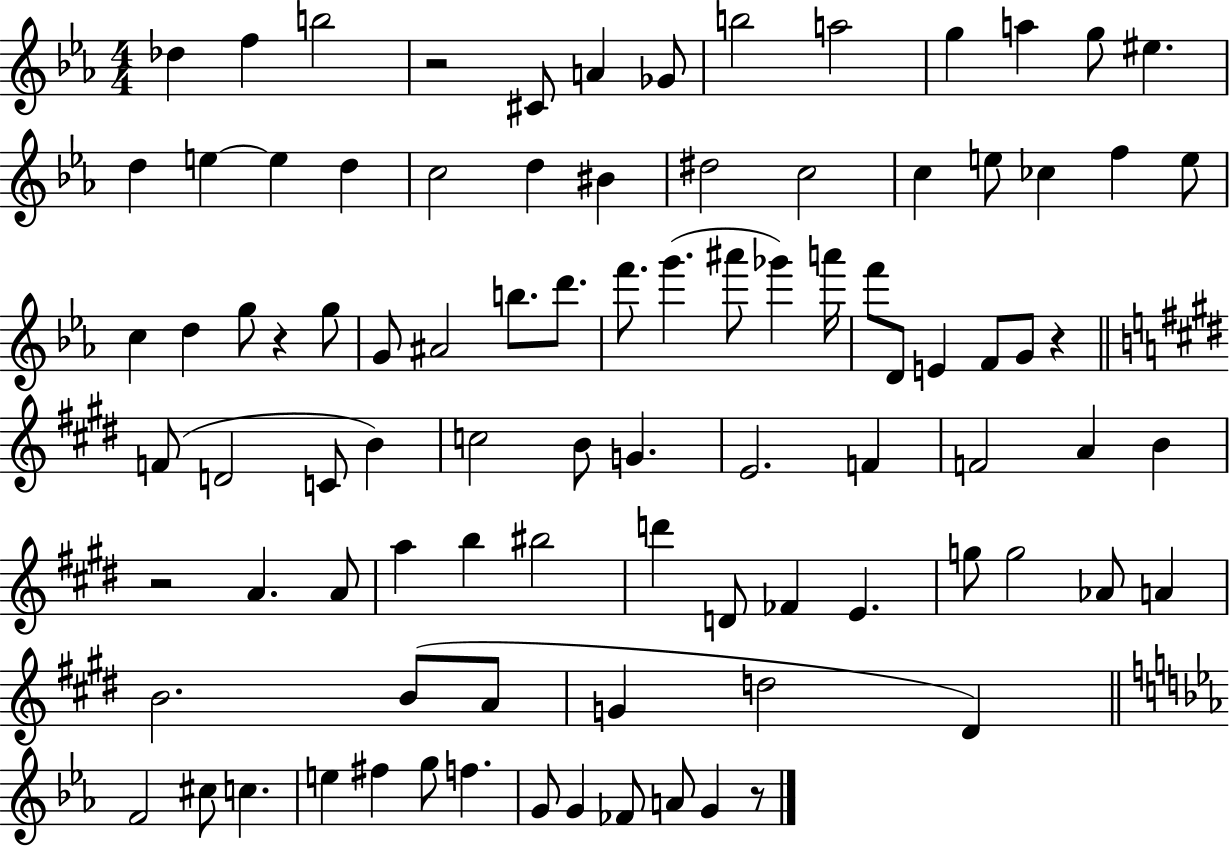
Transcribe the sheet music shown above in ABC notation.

X:1
T:
M:4/4
L:1/8
K:Eb
_d2 f2 =b4 | z4 ^C =A2 _G | =b4 =a4 | g2 =a2 g ^e3 |
d2 =e2- =e2 d2 | c4 d2 ^B2 | ^d4 c4 | c2 =e _c2 f2 =e |
c2 d2 g z2 g | G ^A4 =b3/2 d'3/2 | f'3/2 (g'3 ^a' _g'2) =a'/2 | f' D =E2 F G z2 ||
K:E
(=F =D4 =C B2) | =c4 B =G3 | E6 =F2 | =F4 A2 B2 |
z4 A3 A | a2 b2 ^b4 | =d'2 =D _F2 E3 | =g =g4 _A =A2 |
B6 (B A | =G2 =d4 ^D2) ||
K:Eb
F4 ^c =c3 | =e2 ^f2 g =f3 | G G2 _F =A G2 z |]